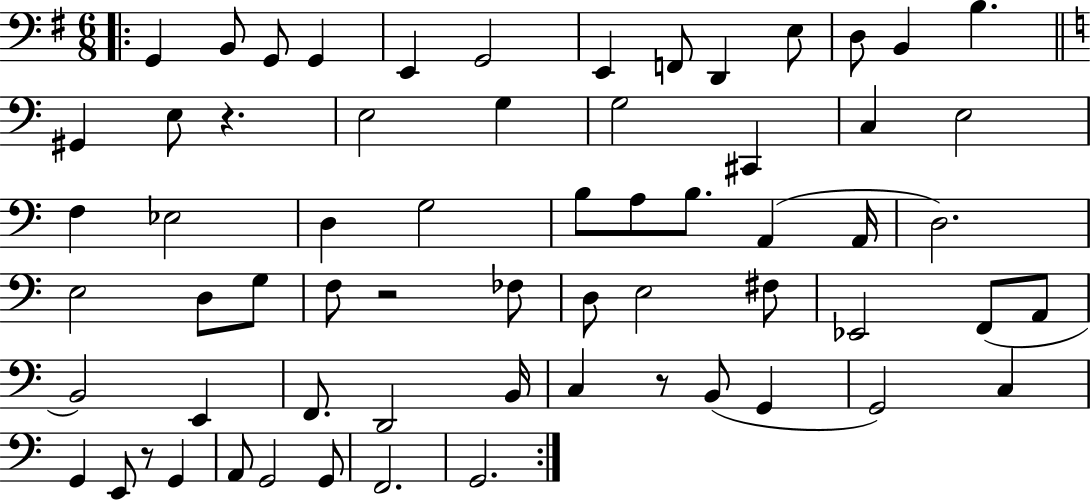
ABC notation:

X:1
T:
M:6/8
L:1/8
K:G clef=bass
|: G,,2 B,, G,, G,,2 | E,,2 G,,4 | E,,2 =F,, D,,2 E, | D, B,,2 B,3 ||
K:Am clef=bass
^G,,2 E, z3 | E,4 G,2 | G,4 ^C,,2 | C,2 E,4 |
F,2 _E,4 | D,2 G,4 | B, A, B,3/2 (A,,2 A,,/2 | D,6) |
E,4 D, G, | F, z4 _F, | D, E,4 ^F, | _E,,4 (F,, A,, |
B,,4) E,,2 | F,,3/2 D,,4 B,,/2 | C,2 z (B,, G,,2 | G,,4) C,2 |
G,,2 E,, z G,,2 | A,, G,,4 G,, | F,,6 | G,,6 :|